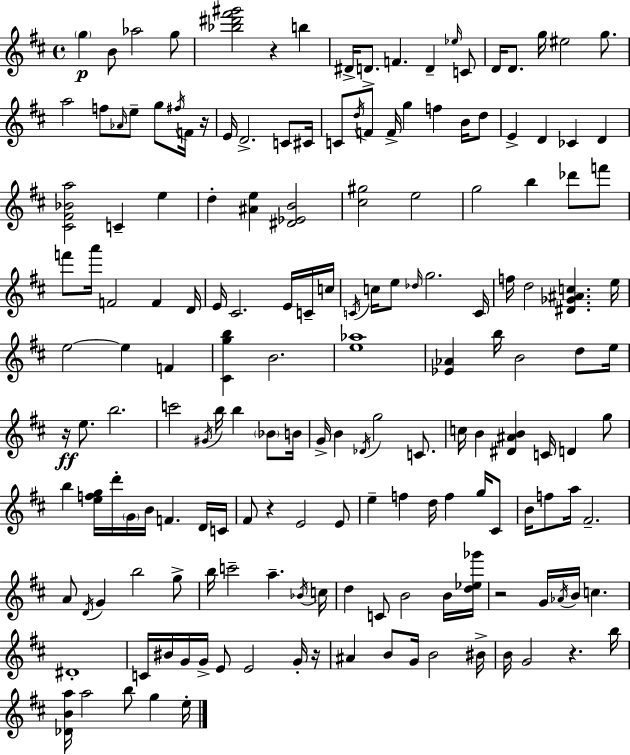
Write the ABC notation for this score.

X:1
T:
M:C
L:1/8
K:D
!p!g2 B _a4 g | [_b^d'f'^g']4 z2 =b2 | !accent!^D/2 !accent!=D3/2 =F3 !tenuto!=D2 {_e/2} =C | D/2 D3/2 g/2 ^e4 g3/2 |
a4 =f {_A/2} !tenuto!e g {/^f/2} =F/2 z/2 | E/2 !accent!D6 =C ^C/2 | =C {/d/2} =F !accent!=F/2 g2 =f2 B/2 d | !accent!E2 D2 _C2 D2 |
[CF_Ba]4 !tenuto!=C2 e2 | .d2 [^Ae]2 [^D_EB]4 | [c^g]4 e4 | g4 b2 _d' =f' |
=f' a'/2 =F4 =F2 D/2 | E/2 C6 E/2 !tenuto!=C/2 =c/2 | {/=C/2} =c/2 e {_d/2} g6 =C/2 | =f/2 d4 [^D_G^A=c]3 e/2 |
e4- e2 =F2 | [Cgb]2 B6 | [e_a]8 | [_E_A]2 b/2 B4 d =e/2 |
!ff!z/2 e3/2 b6 | =c'4 {/^G/2} b/2 b2 _B =B/2 | !accent!G/2 B2 {/_D/2} g4 =C3/2 | =c/2 B2 [^D^AB]2 =C/2 =D2 g |
b2 [e=fg]/2 .d'/2 G/2 B/2 =F3 D/2 =C/2 | F z2 E4 E | !tenuto!e2 =f2 d/2 =f2 g/2 C | B/2 =f a/2 !tenuto!^F6 |
A {/D/2} G2 b4 !accent!g | b/2 !tenuto!=c'4 !tenuto!a3 {/_B/2} =c/2 | d2 =C B4 B/2 [d_e_g']/2 | z4 G/2 {/_A/2} B/2 =c3 |
.^D8 | =C/2 ^B/2 G/2 !accent!G/2 E E4 .G/2 z/2 | ^A2 B G/2 B4 !accent!^B/2 | B/2 G4 z3 b/2 |
[_DBa]/2 a4 b g2 .e/2 |]